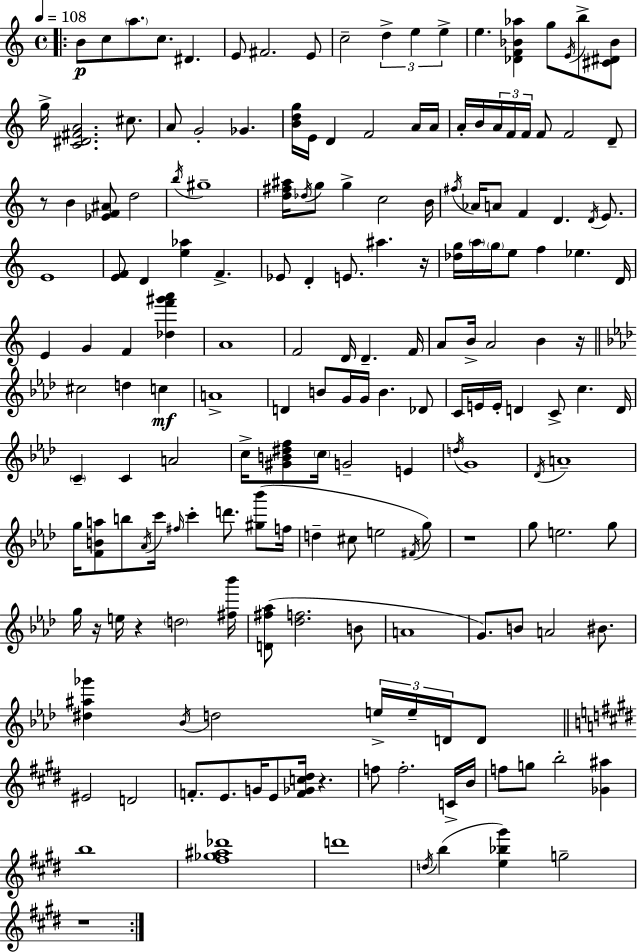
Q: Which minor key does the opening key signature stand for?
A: A minor